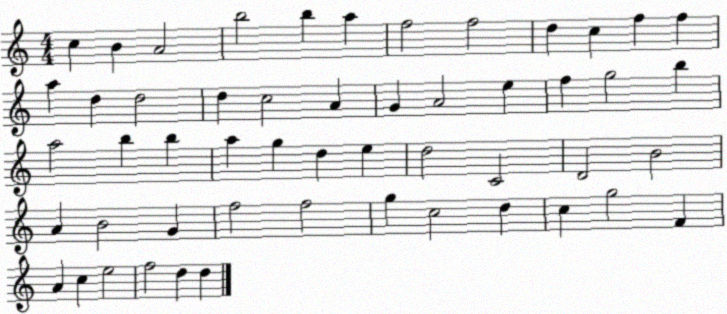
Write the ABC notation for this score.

X:1
T:
M:4/4
L:1/8
K:C
c2 B2 A4 | b4 b2 a2 | f4 f4 | d2 c2 f2 f2 |
a2 d2 d4 | d2 c4 A2 | G2 A4 e2 | f2 g4 b2 |
a4 b2 b2 | a2 g2 d2 e2 | d4 C4 | D4 B4 |
A2 B4 G2 | f4 f4 | g2 c4 d2 | c2 g4 F2 |
A2 c2 e4 | f4 d2 d2 |]